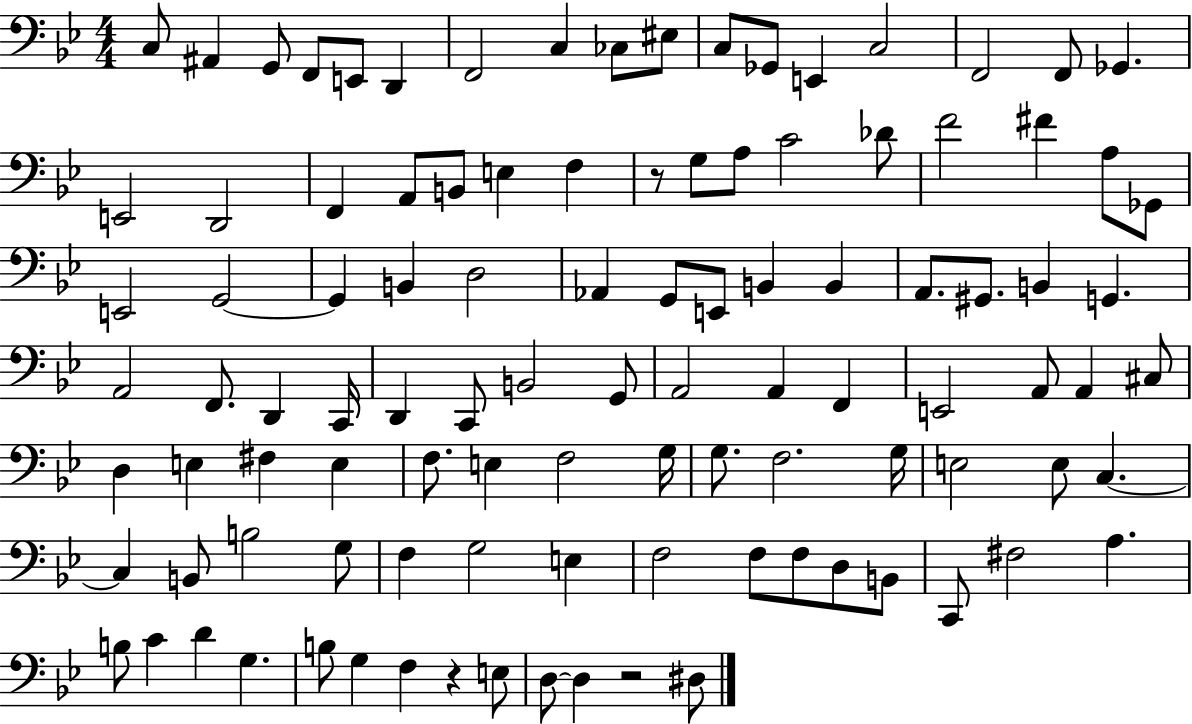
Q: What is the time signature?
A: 4/4